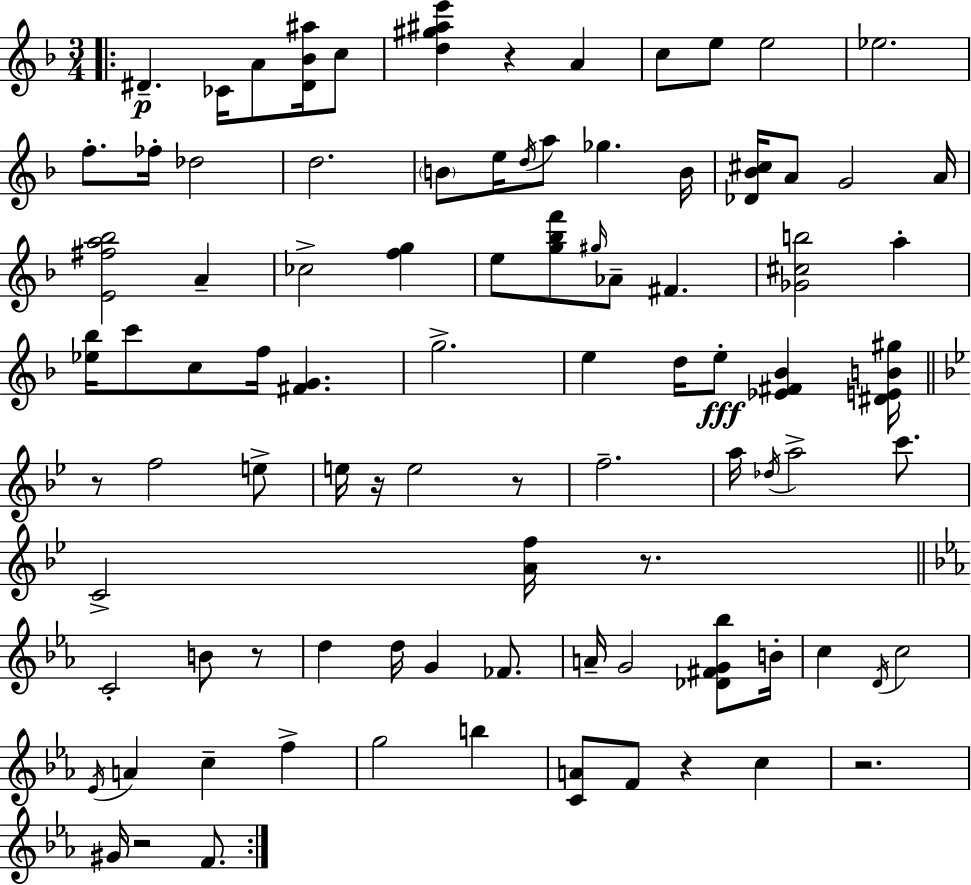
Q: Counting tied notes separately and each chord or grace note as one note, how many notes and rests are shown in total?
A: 91